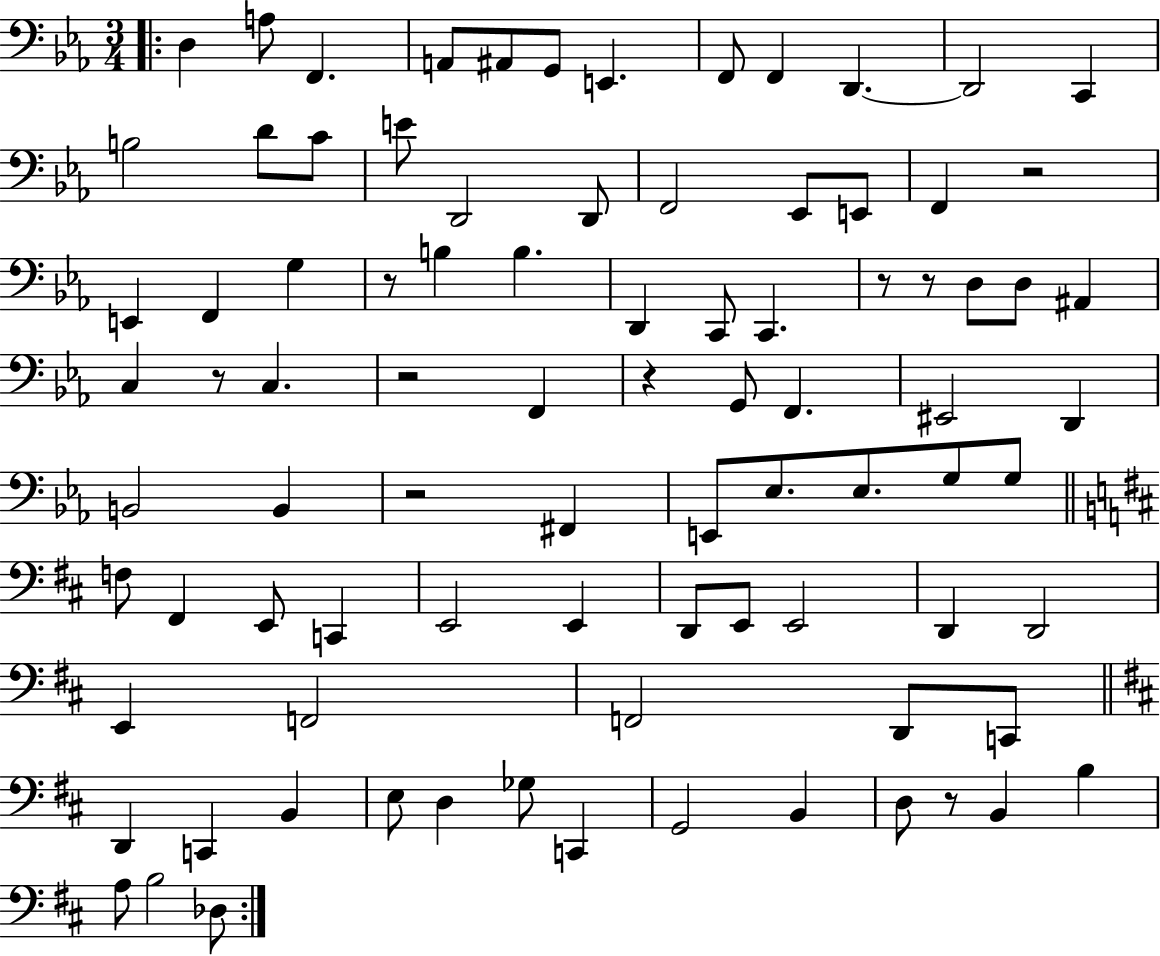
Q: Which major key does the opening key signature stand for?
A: Eb major